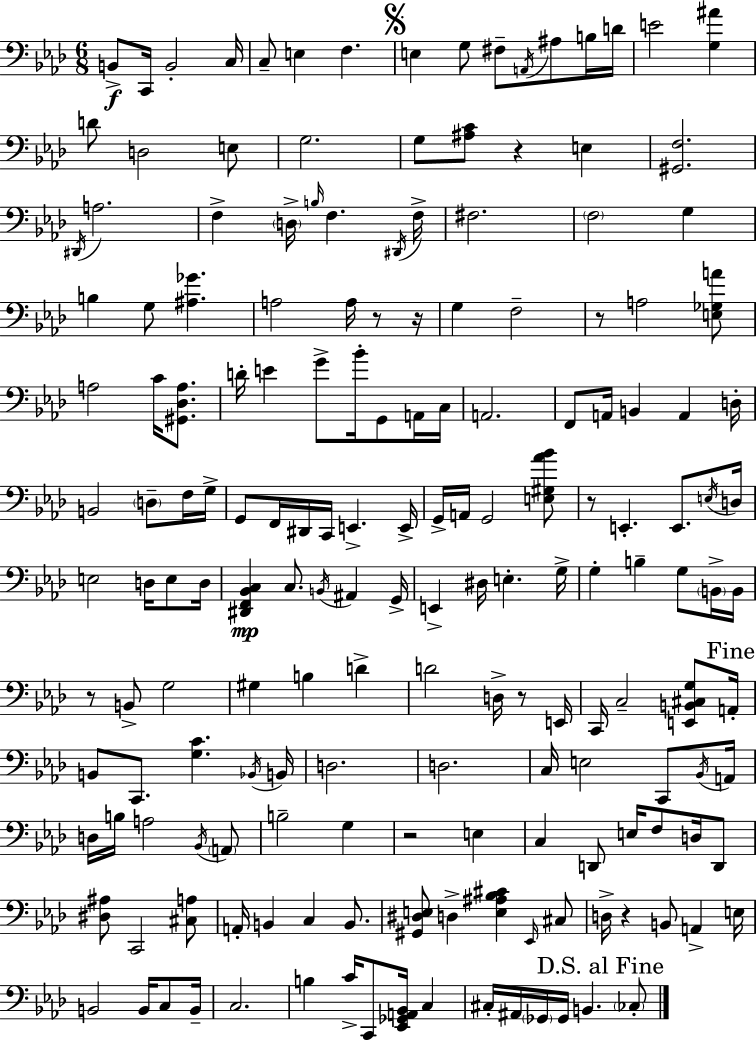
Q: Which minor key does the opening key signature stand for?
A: F minor